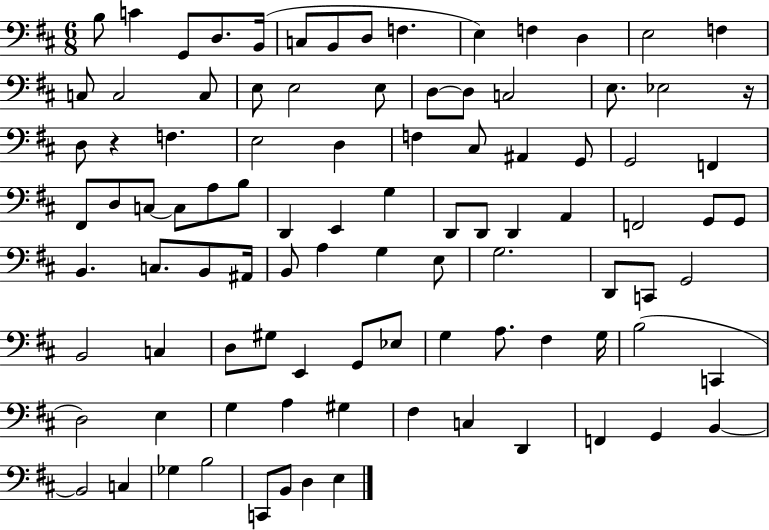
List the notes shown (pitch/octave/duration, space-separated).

B3/e C4/q G2/e D3/e. B2/s C3/e B2/e D3/e F3/q. E3/q F3/q D3/q E3/h F3/q C3/e C3/h C3/e E3/e E3/h E3/e D3/e D3/e C3/h E3/e. Eb3/h R/s D3/e R/q F3/q. E3/h D3/q F3/q C#3/e A#2/q G2/e G2/h F2/q F#2/e D3/e C3/e C3/e A3/e B3/e D2/q E2/q G3/q D2/e D2/e D2/q A2/q F2/h G2/e G2/e B2/q. C3/e. B2/e A#2/s B2/e A3/q G3/q E3/e G3/h. D2/e C2/e G2/h B2/h C3/q D3/e G#3/e E2/q G2/e Eb3/e G3/q A3/e. F#3/q G3/s B3/h C2/q D3/h E3/q G3/q A3/q G#3/q F#3/q C3/q D2/q F2/q G2/q B2/q B2/h C3/q Gb3/q B3/h C2/e B2/e D3/q E3/q